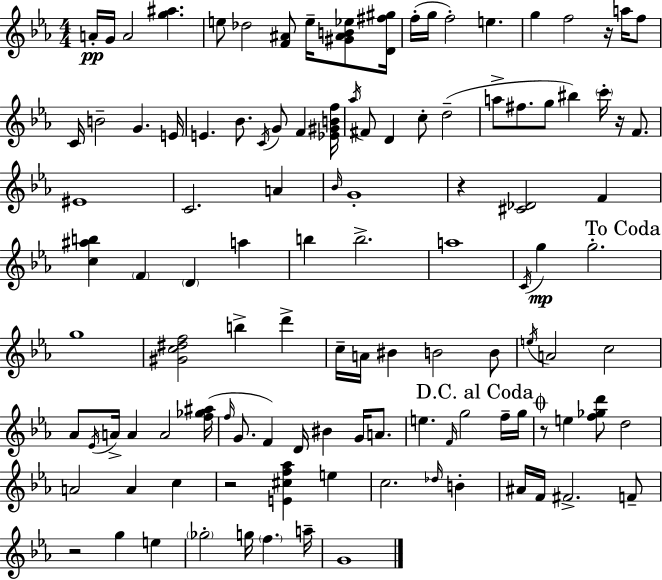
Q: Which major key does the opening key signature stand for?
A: Eb major